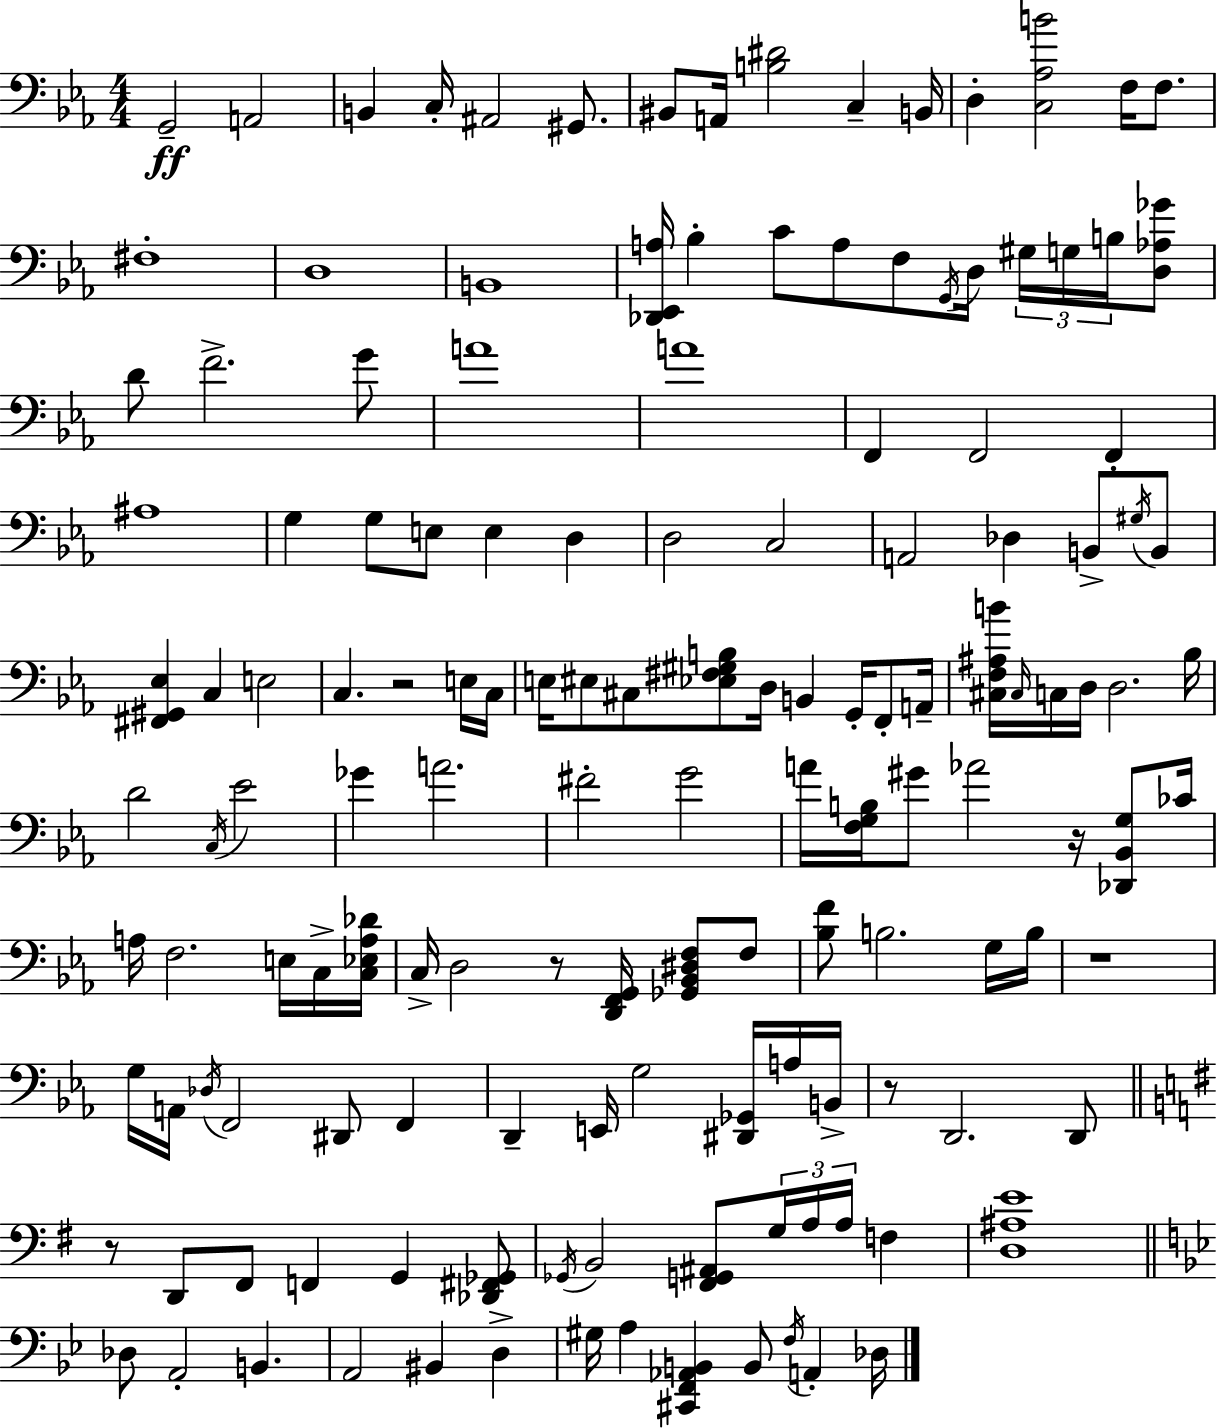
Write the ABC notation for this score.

X:1
T:
M:4/4
L:1/8
K:Cm clef=bass
!ff!!tenuto!G,,4 =A,,4 | =B,,2 .C,/2 ^A,,4 ^G,,3/2 | ^B,, =A,,/2 [=B,^D]4 !tenuto!C,2 =B,,/2 | .D,2 [C,A,=B]4 F,/2 F,3/2 |
.^F,8 | D,8 | =B,,8 | [_D,,E,,=A,]/2 .B,2 C =A, F, {/G,,/2} =D,/2 (3^G,/2 =G,/2 =B,/2 [=D,_A,_G] |
D !accent!F6 G | =A8 | =A8 | F,,2 F,,4 .F,,2 |
^A,8 | G,2 G, =E, =E,2 D,2 | D,4 C,4 | =A,,4 _D,2 !accent!=B,, {/^G,/2} =B,, |
[^F,,^G,,E,]2 C,2 =E,4 | C,3 z4 =E,/2 C,/2 | =E,/2 ^E, ^C, [_E,^F,^G,=B,] D,/2 =B,,2 .=G,,/2 .=F,, !tenuto!=A,,/2 | [^C,F,^A,=B]/2 {^C,/2} =C,/2 D,/2 D,6 _B,/2 |
D4 {/C,/2} E4 | _G2 =A6 | .^F4 G4 | =A/2 [F,G,=B,]/2 ^G _A4 z/2 [_D,,_B,,=G,] _C/2 |
=A,/2 F,6 =E,/2 !accent!C,/2 [C,_E,=A,_D]/2 | !accent!C,/2 D,4 z [D,,F,,G,,]/2 [_G,,B,,^D,F,] F, | [B,F] =B,6 G,/2 =B,/2 | z8 |
G,/2 =A,,/2 {/_D,/2} F,,4 ^D,, F,,2 | !tenuto!D,,2 =E,,/2 G,4 [^D,,_G,,]/2 =A,/2 !accent!=B,,/2 | z D,,6 D,, ||
K:Em clef=bass
z D,, F,, =F,,2 G,,2 [_D,,^F,,_G,,] | {/_G,,/2} B,,4 [F,,=G,,^A,,] (3=G,/2 =A,/2 =A,/2 =F,2 | [D,^A,E]8 ||
K:Bb clef=bass
_D, .A,,4 =B,,3 | A,,4 ^B,,2 !accent!D,2 | ^G,/2 A,2 [^C,,F,,_A,,=B,,]2 =B,, {/F,/2} .=A,,2 _D,/2 |]